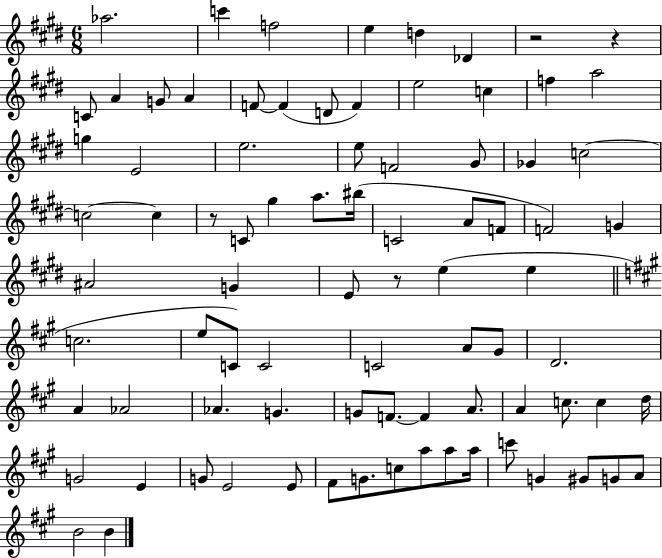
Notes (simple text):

Ab5/h. C6/q F5/h E5/q D5/q Db4/q R/h R/q C4/e A4/q G4/e A4/q F4/e F4/q D4/e F4/q E5/h C5/q F5/q A5/h G5/q E4/h E5/h. E5/e F4/h G#4/e Gb4/q C5/h C5/h C5/q R/e C4/e G#5/q A5/e. B#5/s C4/h A4/e F4/e F4/h G4/q A#4/h G4/q E4/e R/e E5/q E5/q C5/h. E5/e C4/e C4/h C4/h A4/e G#4/e D4/h. A4/q Ab4/h Ab4/q. G4/q. G4/e F4/e. F4/q A4/e. A4/q C5/e. C5/q D5/s G4/h E4/q G4/e E4/h E4/e F#4/e G4/e. C5/e A5/e A5/e A5/s C6/e G4/q G#4/e G4/e A4/e B4/h B4/q